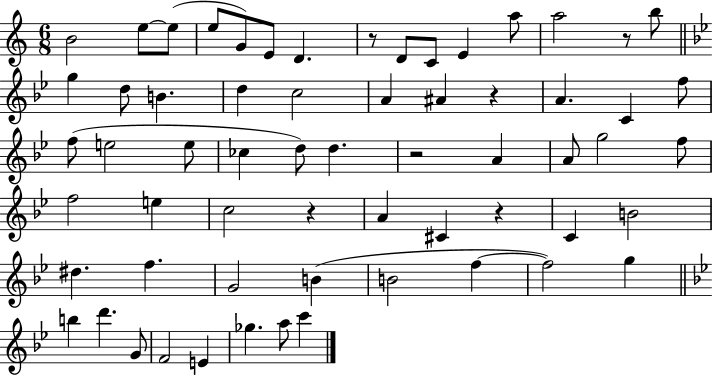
B4/h E5/e E5/e E5/e G4/e E4/e D4/q. R/e D4/e C4/e E4/q A5/e A5/h R/e B5/e G5/q D5/e B4/q. D5/q C5/h A4/q A#4/q R/q A4/q. C4/q F5/e F5/e E5/h E5/e Cb5/q D5/e D5/q. R/h A4/q A4/e G5/h F5/e F5/h E5/q C5/h R/q A4/q C#4/q R/q C4/q B4/h D#5/q. F5/q. G4/h B4/q B4/h F5/q F5/h G5/q B5/q D6/q. G4/e F4/h E4/q Gb5/q. A5/e C6/q